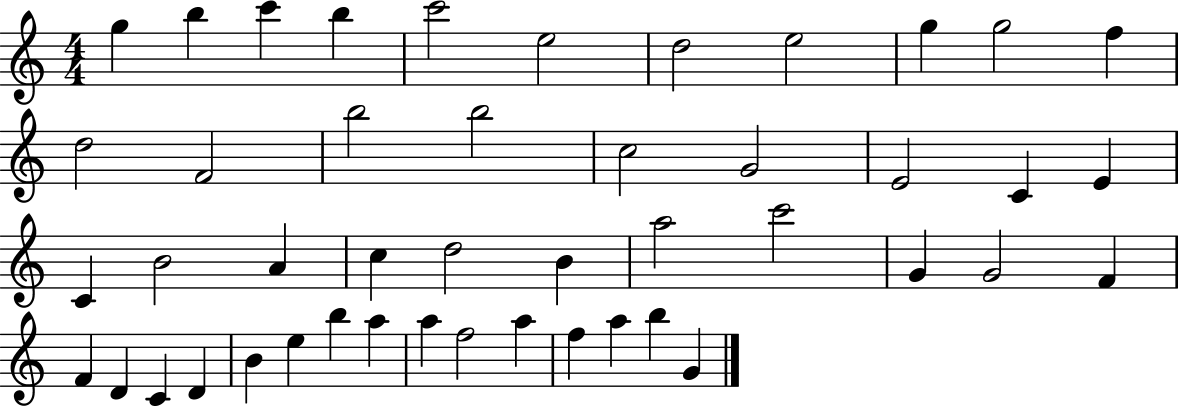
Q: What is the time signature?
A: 4/4